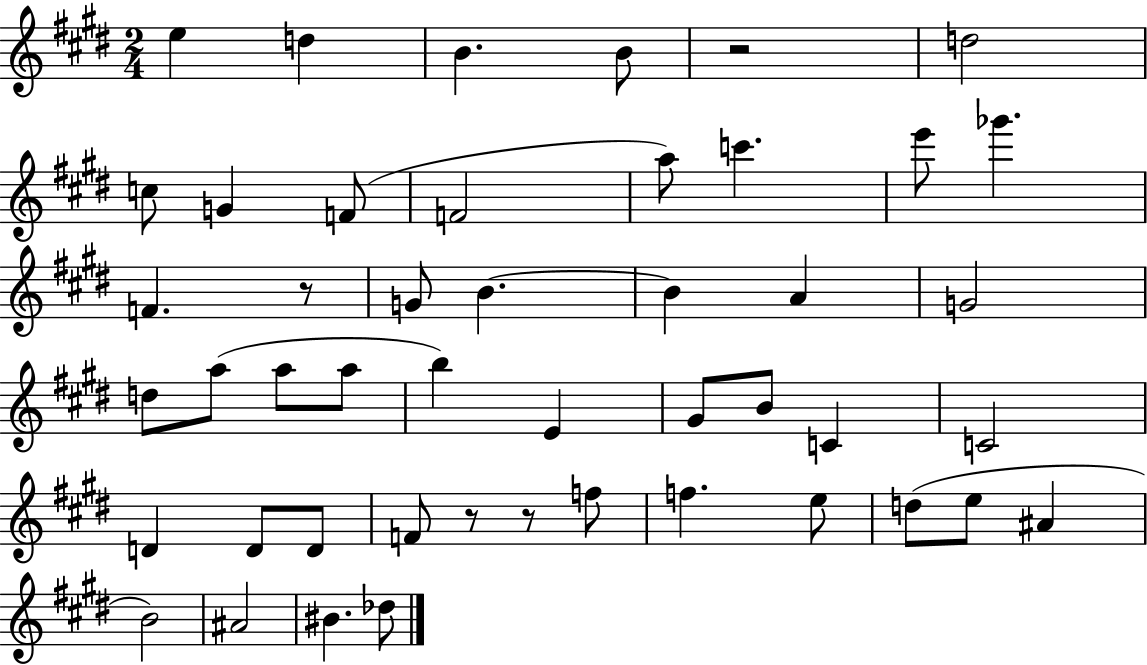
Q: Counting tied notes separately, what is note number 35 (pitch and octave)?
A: F5